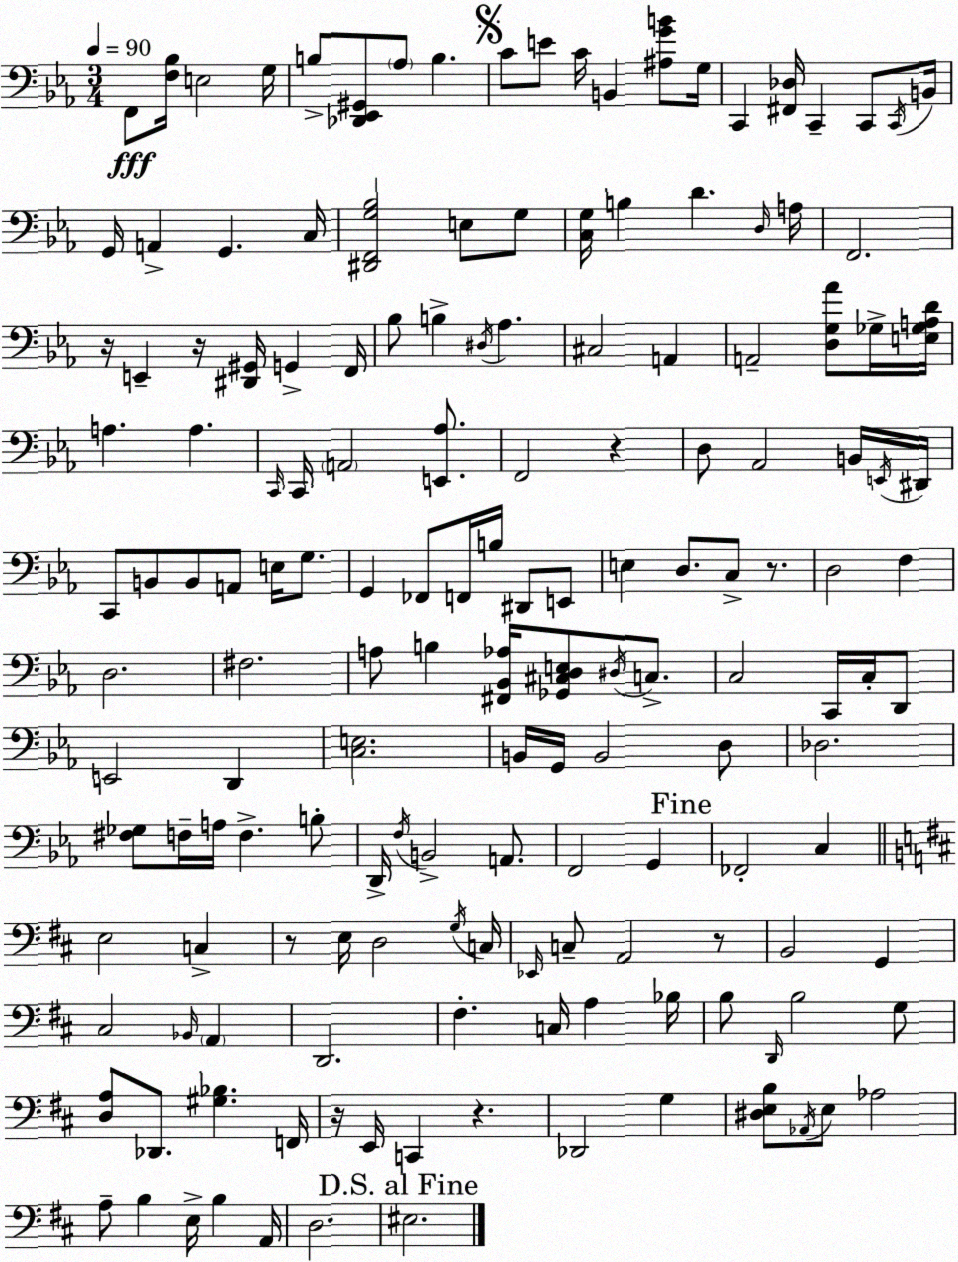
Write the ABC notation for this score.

X:1
T:
M:3/4
L:1/8
Q:1/4=90
K:Eb clef=bass
!fff!F,, [F,B,]/2 =E,4 G,/2 | !accent!=B, [_D,,E,,^G,,] A, =B,3 !segno!| C =E C/2 =B,,2 [^A,G=B] G,/2 | C,,2 [^F,,_D,]/2 !tenuto!C,,2 C,, {/C,,/2} =B,,/2 |
G,,/2 !accent!=A,,2 G,,3 C,/2 | [^D,,F,,G,B,]4 =E, G, | [C,G,]/2 =B,2 D3 {D,/2} =A,/2 | F,,6 |
z/2 !tenuto!=E,,2 z/2 [^D,,^G,,]/2 !accent!=G,,2 F,,/2 | B, !accent!=B,2 {/^D,/2} A,3 | ^C,4 =A,,2 | !tenuto!=A,,4 [D,G,_A] !accent!_G,/2 [=E,_G,=A,D]/2 |
=A,3 =A,3 | {C,,/2} C,,/2 =A,,4 [=E,,_A,]3/2 | F,,4 z2 | D, A,,4 =B,,/2 {/=E,,/2} ^D,,/2 |
C,, =B,, =B,, =A,, =E,/2 G,3/2 | G,,2 _F,, =F,,/2 =B,/2 ^D,, =E,, | =E,2 D,3/2 !accent!C, z3/2 | D,4 F,2 |
D,6 | ^F,6 | =A, =B,2 [^F,,_B,,_A,]/2 [_G,,^C,D,=E,] {/^D,/2} !accent!=C,3/2 | C,4 C,,/2 .C,/2 D,, |
=E,,4 D,,2 | [C,=E,]6 | =B,,/2 G,,/2 =B,,4 D, | _D,6 |
[^F,_G,] !tenuto!=F,/2 =A,/2 !accent!=F,3 .=B, | !accent!D,,/2 {/F,/2} !accent!=B,,4 =A,,3/2 | F,,4 G,,2 "^Fine"| ._F,,4 C,2 ||
K:D clef=bass
E,4 !accent!=C,2 | z E,/2 D,4 {/G,/2} =C,/2 | {_E,,/2} !tenuto!=C, A,,4 z | B,,4 G,,2 |
C,4 {_B,,/2} A,,2 | D,,6 | .F,3 =C,/2 A,2 _B,/2 | B, {D,,/2} B,4 G, |
[D,A,] _D,,3/2 [^G,_B,]3 =F,,/2 | z/2 E,,/2 =C,,2 z3 | _D,,4 G,2 | [^D,E,B,] {/_A,,/2} E, _A,4 |
!tenuto!A, B,2 !accent!E,/2 B,2 A,,/2 | D,6 | ^E,6 "^D.S. al Fine"|]